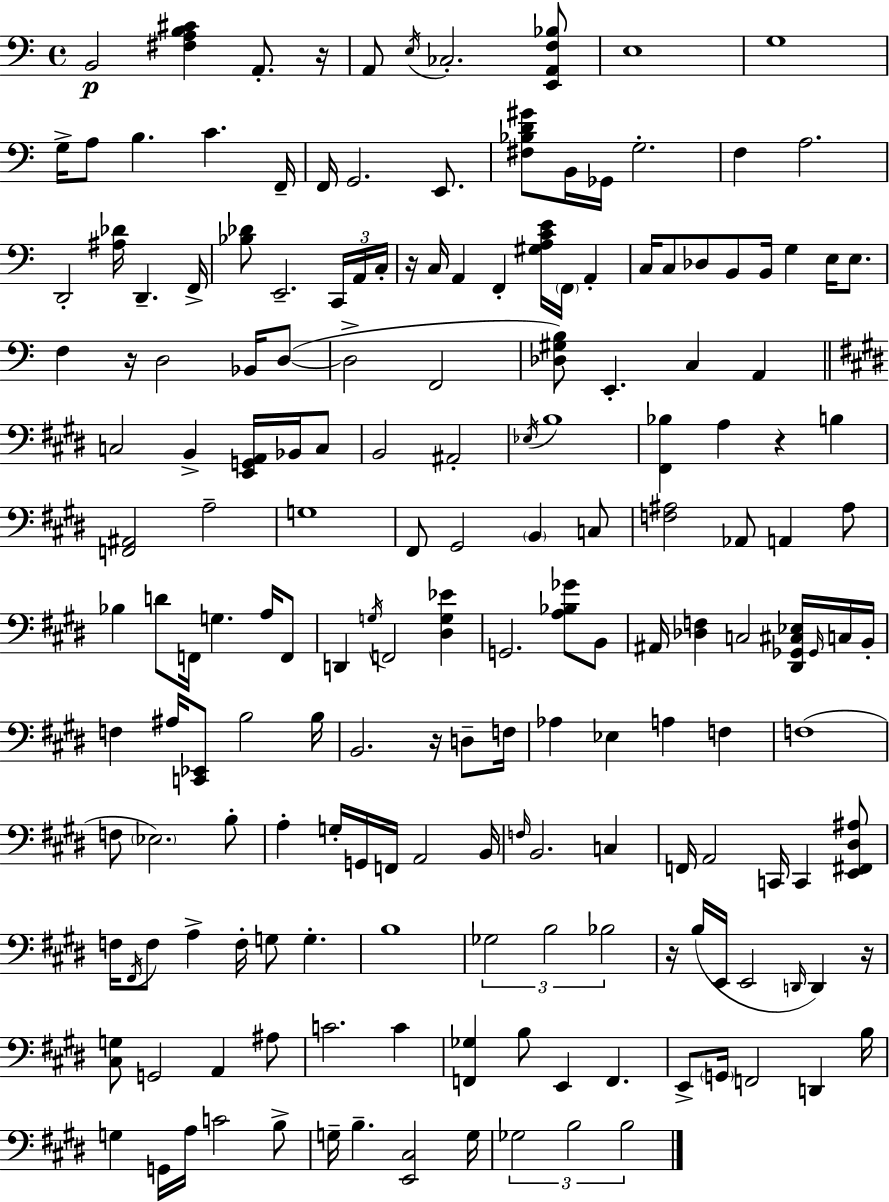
{
  \clef bass
  \time 4/4
  \defaultTimeSignature
  \key c \major
  b,2\p <fis a b cis'>4 a,8.-. r16 | a,8 \acciaccatura { e16 } ces2.-. <e, a, f bes>8 | e1 | g1 | \break g16-> a8 b4. c'4. f,16-- | f,16 g,2. e,8. | <fis bes d' gis'>8 b,16 ges,16 g2.-. | f4 a2. | \break d,2-. <ais des'>16 d,4.-- f,16-> | <bes des'>8 e,2.-- \tuplet 3/2 { c,16 a,16 c16-. } | r16 c16 a,4 f,4-. <gis a c' e'>16 \parenthesize f,16 a,4-. | c16 c8 des8 b,8 b,16 g4 e16 e8. | \break f4 r16 d2 bes,16 d8~( | d2-> f,2 | <des gis b>8) e,4.-. c4 a,4 | \bar "||" \break \key e \major c2 b,4-> <e, g, a,>16 bes,16 c8 | b,2 ais,2-. | \acciaccatura { ees16 } b1 | <fis, bes>4 a4 r4 b4 | \break <f, ais,>2 a2-- | g1 | fis,8 gis,2 \parenthesize b,4 c8 | <f ais>2 aes,8 a,4 ais8 | \break bes4 d'8 f,16 g4. a16 f,8 | d,4 \acciaccatura { g16 } f,2 <dis g ees'>4 | g,2. <a bes ges'>8 b,8 | ais,16 <des f>4 c2 <dis, ges, cis ees>16 \grace { ges,16 } c16 b,16-. | \break f4 ais16 <c, ees,>8 b2 b16 | b,2. r16 d8-- f16 | aes4 ees4 a4 f4 | f1( | \break f8 \parenthesize ees2.) b8-. | a4-. g16-. g,16 f,16 a,2 b,16 | \grace { f16 } b,2. c4 | f,16 a,2 c,16 c,4 <e, fis, dis ais>8 | \break f16 \acciaccatura { fis,16 } f8 a4-> f16-. g8 g4.-. | b1 | \tuplet 3/2 { ges2 b2 bes2 } | r16 b16( e,16 e,2 \grace { d,16 } d,4) r16 | \break <cis g>8 g,2 a,4 ais8 | c'2. c'4 | <f, ges>4 b8 e,4 f,4. | e,8-> \parenthesize g,16 f,2 d,4 b16 | \break g4 g,16 a16 c'2 b8-> | g16-- b4.-- <e, cis>2 g16 | \tuplet 3/2 { ges2 b2 b2 } | \bar "|."
}